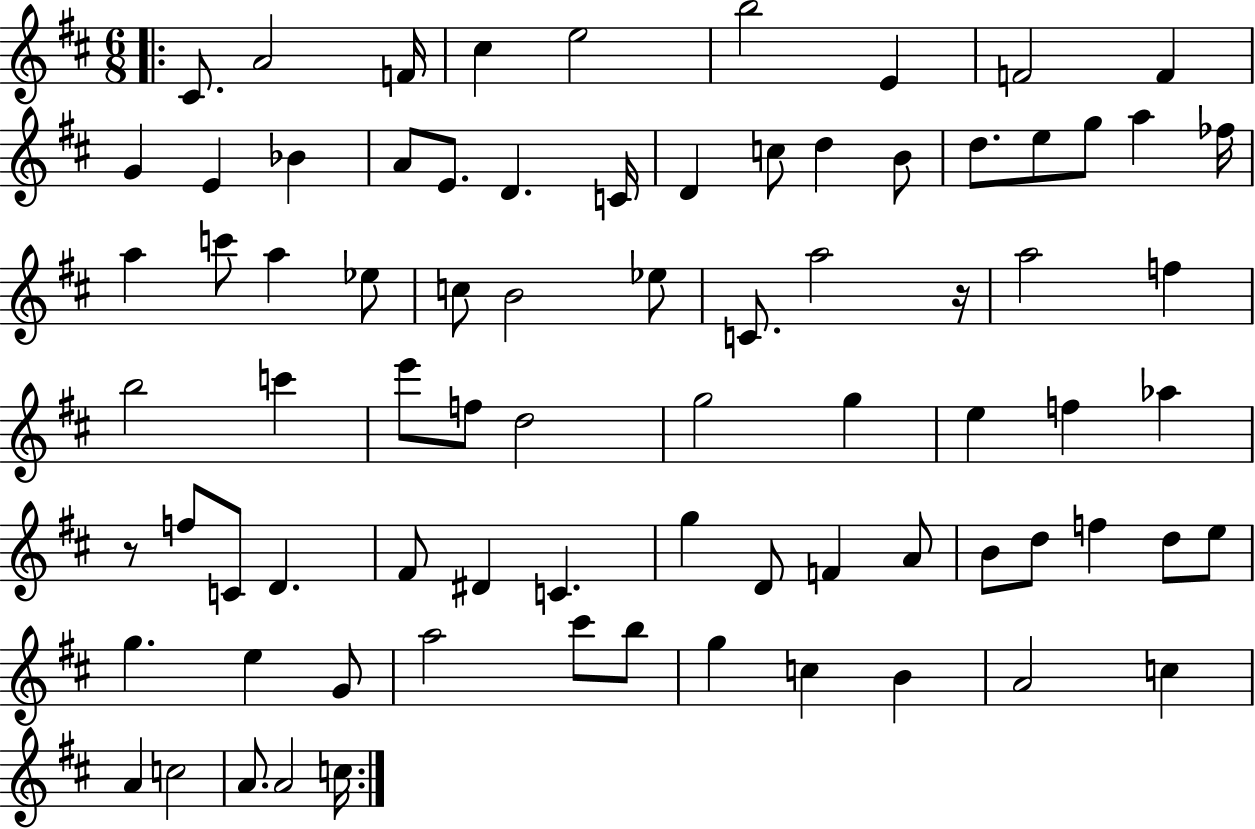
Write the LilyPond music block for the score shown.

{
  \clef treble
  \numericTimeSignature
  \time 6/8
  \key d \major
  \repeat volta 2 { \bar ".|:" cis'8. a'2 f'16 | cis''4 e''2 | b''2 e'4 | f'2 f'4 | \break g'4 e'4 bes'4 | a'8 e'8. d'4. c'16 | d'4 c''8 d''4 b'8 | d''8. e''8 g''8 a''4 fes''16 | \break a''4 c'''8 a''4 ees''8 | c''8 b'2 ees''8 | c'8. a''2 r16 | a''2 f''4 | \break b''2 c'''4 | e'''8 f''8 d''2 | g''2 g''4 | e''4 f''4 aes''4 | \break r8 f''8 c'8 d'4. | fis'8 dis'4 c'4. | g''4 d'8 f'4 a'8 | b'8 d''8 f''4 d''8 e''8 | \break g''4. e''4 g'8 | a''2 cis'''8 b''8 | g''4 c''4 b'4 | a'2 c''4 | \break a'4 c''2 | a'8. a'2 c''16 | }
}